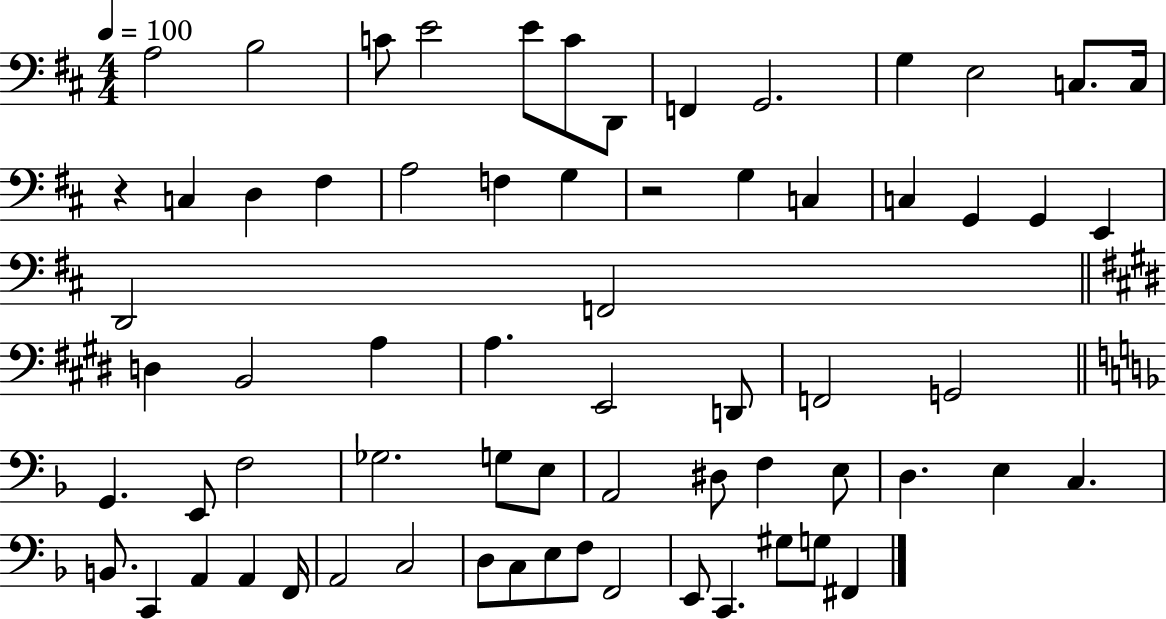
A3/h B3/h C4/e E4/h E4/e C4/e D2/e F2/q G2/h. G3/q E3/h C3/e. C3/s R/q C3/q D3/q F#3/q A3/h F3/q G3/q R/h G3/q C3/q C3/q G2/q G2/q E2/q D2/h F2/h D3/q B2/h A3/q A3/q. E2/h D2/e F2/h G2/h G2/q. E2/e F3/h Gb3/h. G3/e E3/e A2/h D#3/e F3/q E3/e D3/q. E3/q C3/q. B2/e. C2/q A2/q A2/q F2/s A2/h C3/h D3/e C3/e E3/e F3/e F2/h E2/e C2/q. G#3/e G3/e F#2/q